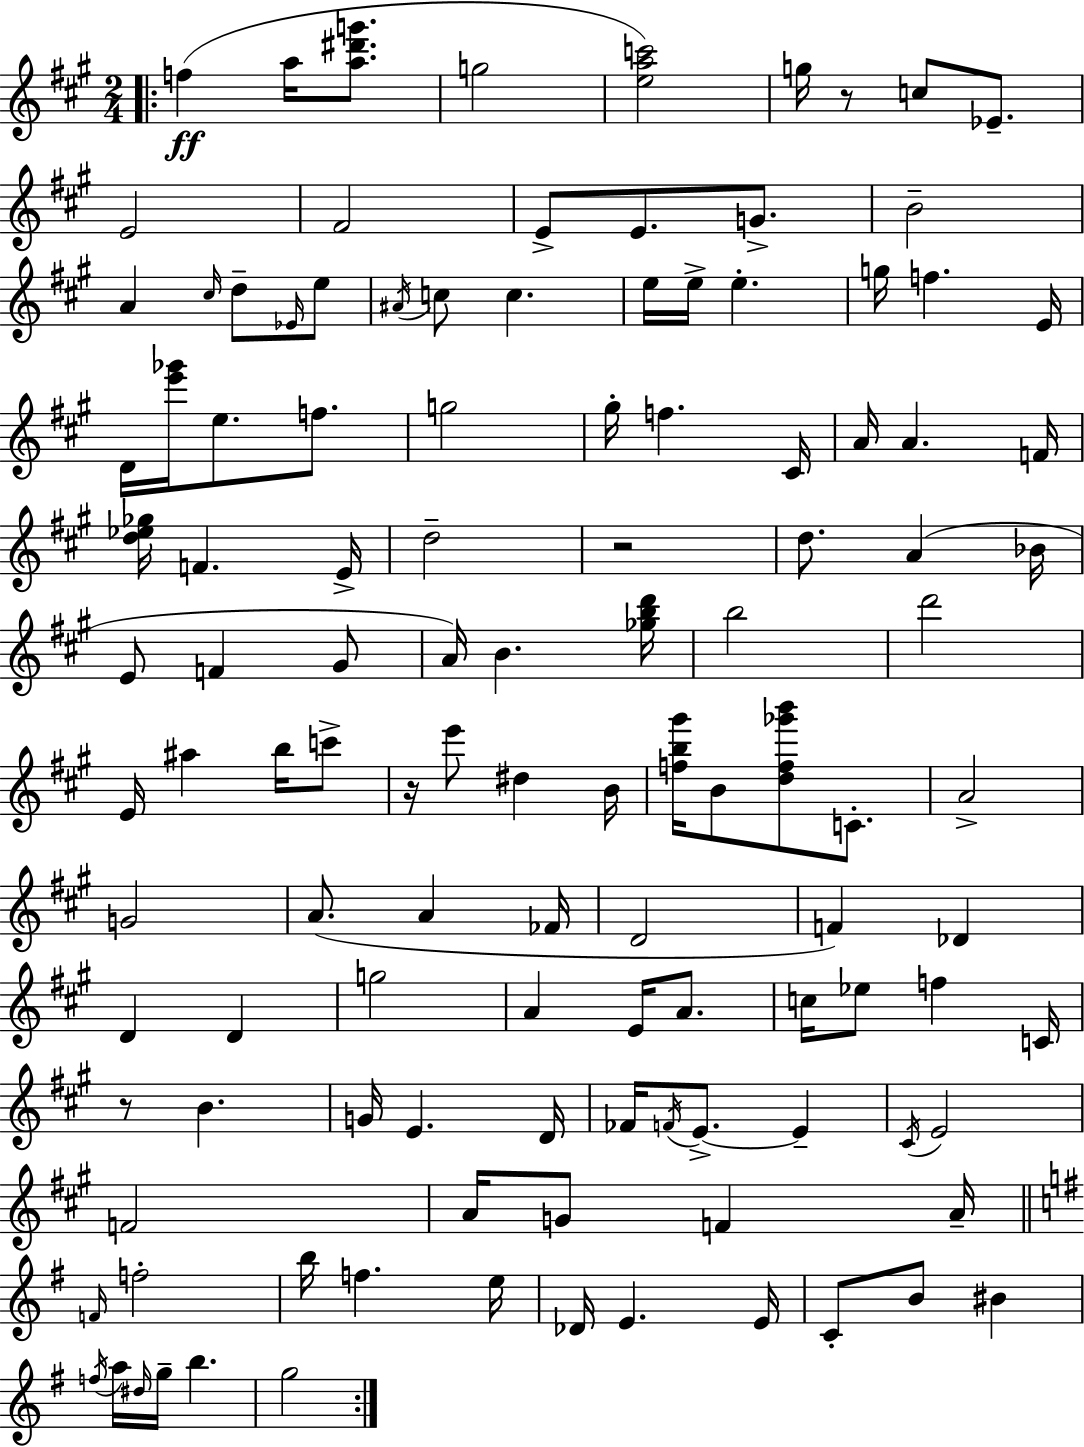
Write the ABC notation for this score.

X:1
T:
M:2/4
L:1/8
K:A
|: (!ff!=f2 a/2 [a^d'=g']3/2 | =g4 | [ea=c']4) | =g/2 z =c !tenuto!_E3/2 |
E4 | F4 | !accent!E E3/2 !accent!=G3/2 | !tenuto!B4 |
A2 {c/2} !tenuto!d {_E/2} =e | {/^A/2} =c =c3 | e/2 !accent!e/2 .e3 | =g/2 =f3 E/2 |
D/2 [e'_g']/2 e3/2 =f3/2 | =g4 | .g/2 =f3 C/2 | A/2 A3 =F/2 |
[d_e_g]/2 =F3 !accent!=E/2 | !tenuto!d4 | z4 | d3/2 (A2 _B/2 |
E =F2 G | A/2) B3 [_gbd']/2 | b4 | d'4 |
E/2 ^a2 b/2 !accent!=c' | z/2 e' ^d2 B/2 | [=fbg']/2 B [d=f_g'b'] .=C3/2 | !accent!A4 |
=G4 | (A3/2 A2 _F/2 | D4 | =F2) _D2 |
D2 D2 | =g4 | A2 E/2 A3/2 | =c/2 _e =f2 =C/2 |
z B3 | =G/2 E3 D/2 | _F/2 {/=F/2} !accent!E3/2- !tenuto!E2 | {/C/2} E4 |
=F4 | A/2 =G =F2 !tenuto!A/2 ||
K:Em
{=F/2} .=f4 | b/2 =f3 e/2 | _D/2 E3 E/2 | .C B ^B2 |
{/=f/2} a/2 {^d/2} !tenuto!g/2 b3 | g4 :|